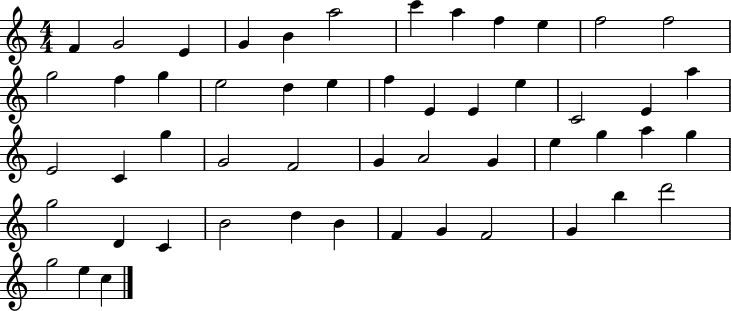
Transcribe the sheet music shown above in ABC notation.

X:1
T:
M:4/4
L:1/8
K:C
F2 G4 E2 | G2 B2 a4 | c'2 a2 f2 e2 | f4 f4 |
g4 f2 g2 | e4 d2 e2 | f2 E2 E2 e2 | C4 E2 a2 |
E4 C2 g2 | G4 F4 | G2 A4 G2 | e2 g2 a2 g2 |
g4 D2 C2 | B4 d2 B2 | F2 G2 F4 | G2 b2 d'4 |
g4 e2 c2 |]